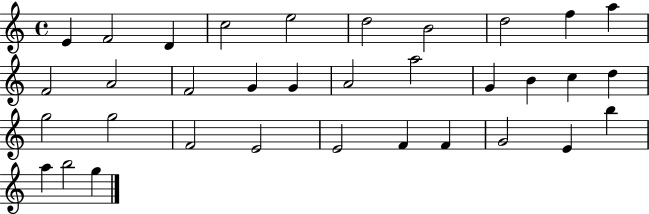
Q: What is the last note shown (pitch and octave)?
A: G5